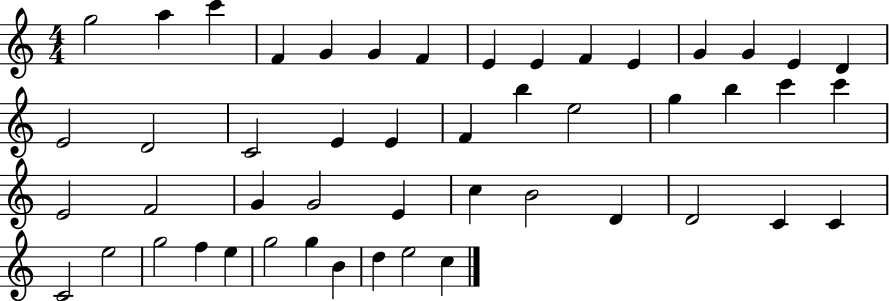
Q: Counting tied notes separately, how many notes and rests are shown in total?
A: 49